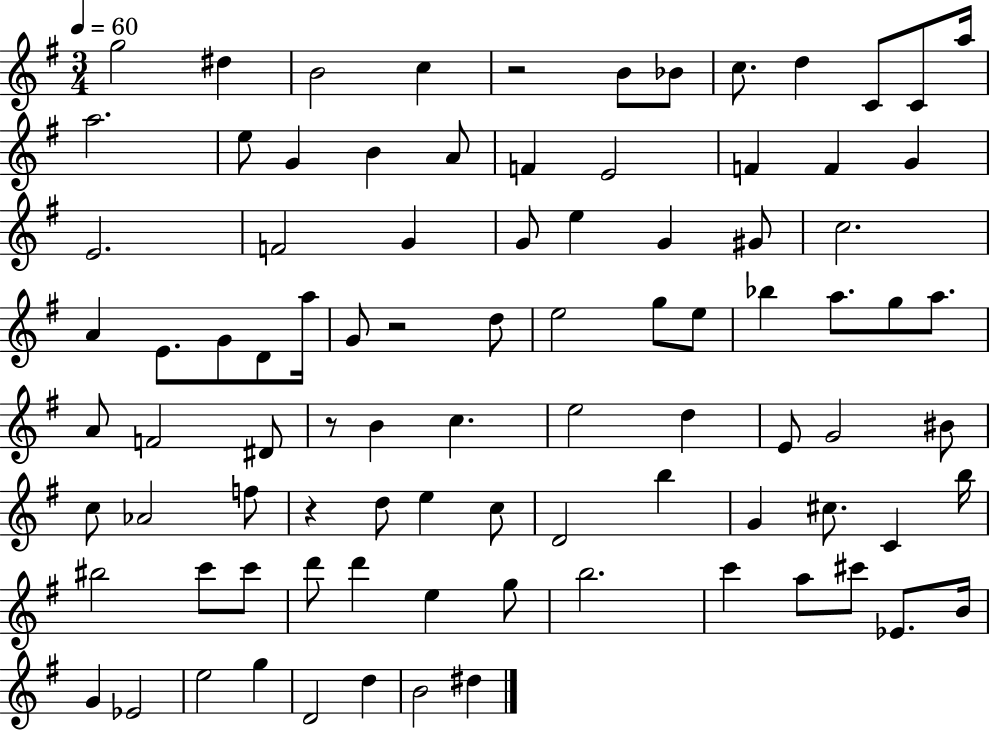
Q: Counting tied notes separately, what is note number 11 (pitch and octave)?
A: A5